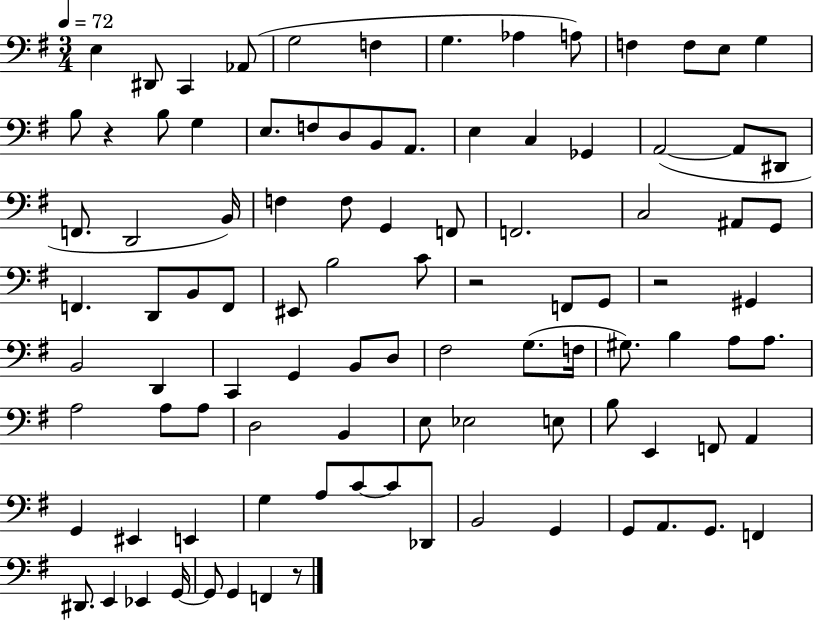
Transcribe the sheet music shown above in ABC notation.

X:1
T:
M:3/4
L:1/8
Q:1/4=72
K:G clef=bass
E,2 ^D,, C,,2 (_A,, | G,4 =F,2 | G,3 _A,2 =A,) | =F,2 =F, E, G,2 |
B, z2 B, G,2 | E,3/2 =F, D, B,, A,,3/2 | E,2 C,2 _G,,2 | (A,,4- A,, ^D,, |
=F,,3/2 D,,4 B,,/2) | =F,2 =F, G,,2 =F,, | =F,,6 | C,4 ^A,, G,, |
=F,,3 D,, B,, =F,, | ^E,, B,4 C | z4 =F,, G,, | z4 ^G,,2 |
B,,4 D,,2 | C,,2 G,,2 B,, D, | F,4 (G,3/2 =F,/2 | ^G,3/2) B,2 A, A,3/2 |
A,4 A, A, | D,4 B,,2 | E, _E,4 =E, | B, E,,2 =F,, A,,2 |
G,,2 ^E,,2 =E,,2 | G,2 A, C- C _D,, | B,,4 G,,2 | G,, A,,3/2 G,,3/2 =F,,2 |
^D,,3/2 E,,2 _E,,2 G,,/2- | G,, G,,2 =F,,2 z |]